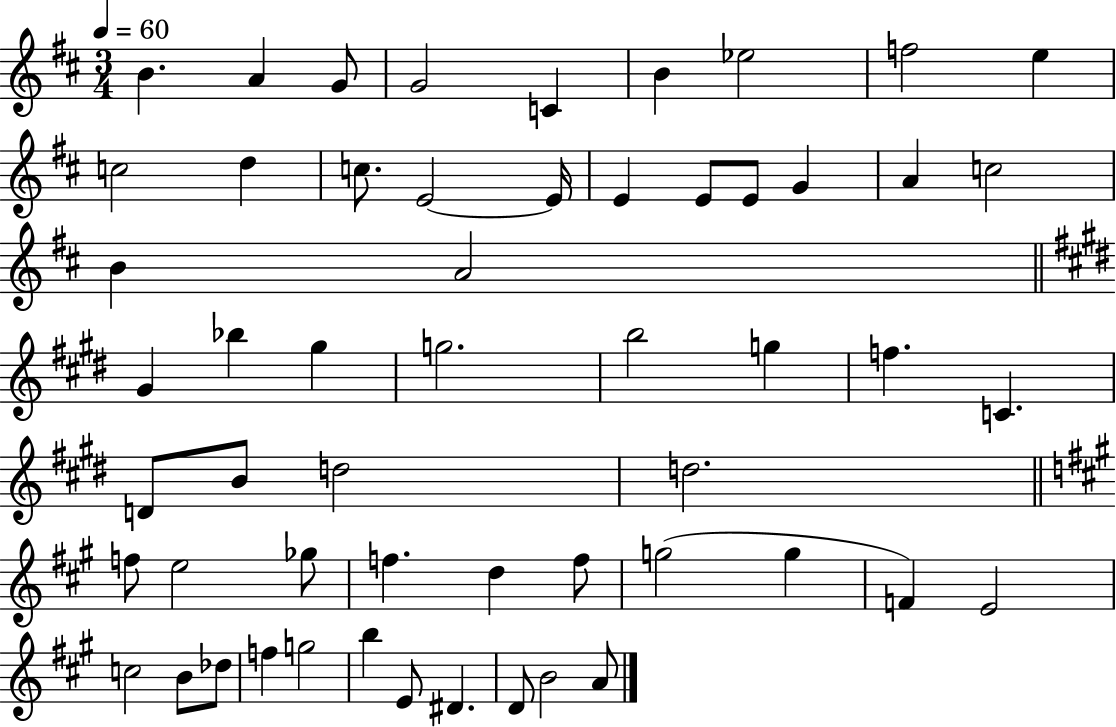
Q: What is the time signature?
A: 3/4